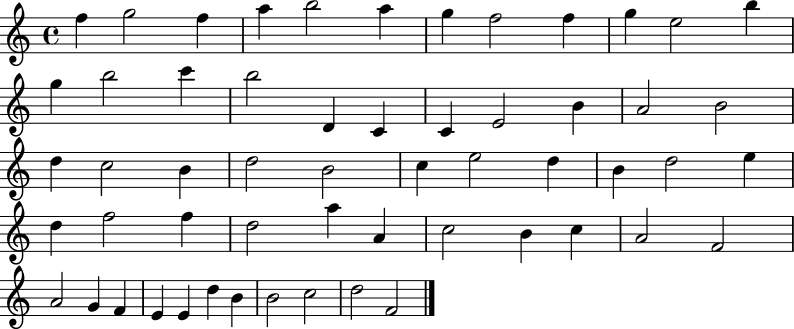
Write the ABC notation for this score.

X:1
T:
M:C
L:1/8
K:C
f2 g4 f2 | a2 b4 a2 | g2 f4 f2 | g2 e4 b2 |
g2 b4 c'2 | b4 D2 C2 | C2 E4 B2 | A4 B4 |
d2 c4 B2 | d4 B4 | c2 e4 d2 | B2 d4 e2 |
d2 f4 f2 | d4 a2 A2 | c4 B2 c2 | A4 F4 |
A4 G2 F2 | E2 E2 d2 B2 | B4 c4 | d4 F4 |]